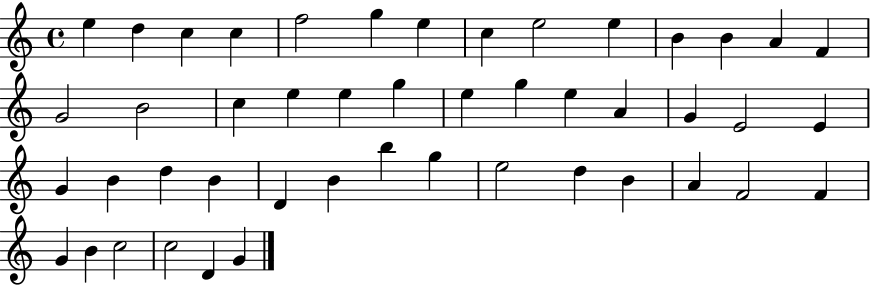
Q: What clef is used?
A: treble